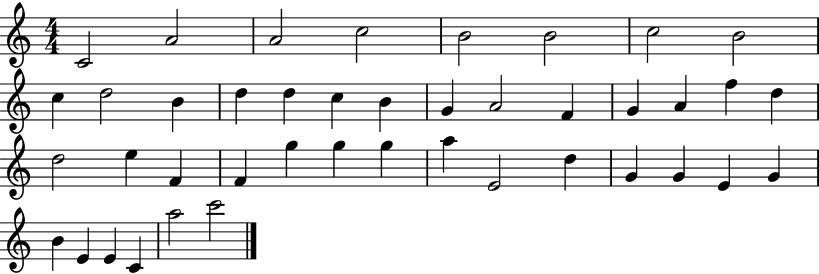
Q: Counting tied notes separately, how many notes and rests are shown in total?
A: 42